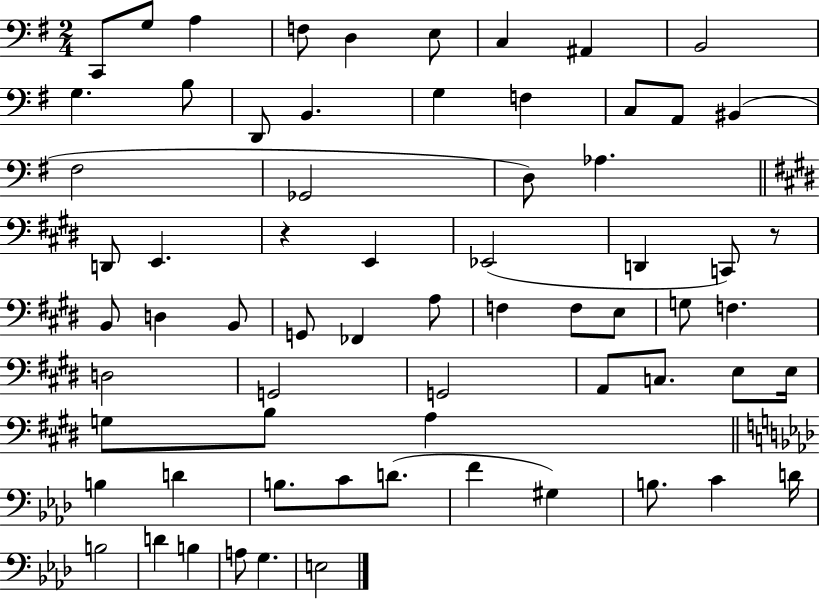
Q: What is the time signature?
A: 2/4